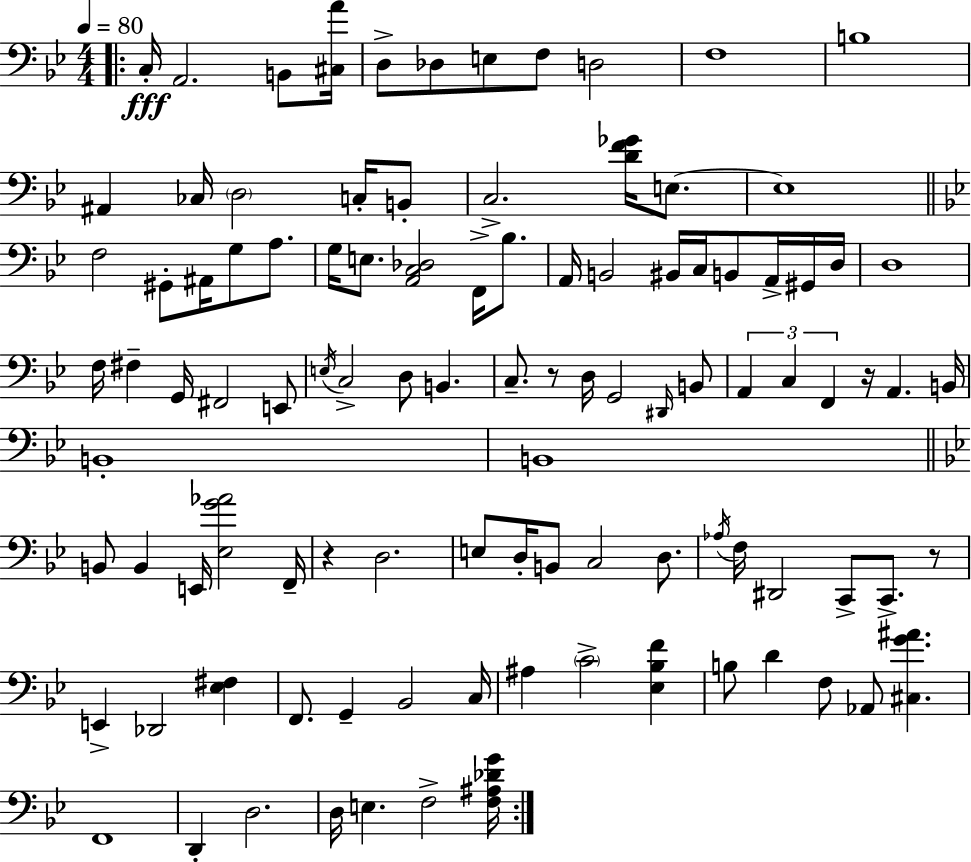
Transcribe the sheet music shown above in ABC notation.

X:1
T:
M:4/4
L:1/8
Q:1/4=80
K:Gm clef=bass
|: !fff!.C,/2 A,,6 =B,, [^C,A]/2 | !accent!D, _D, =E, F, =D,4 | F,8 | =B,8 |
^A,,2 _C,/2 D,4 .=C,/2 .=B,, | !accent!C,6 [DF_G]/2 =E,3/2- | =E,8 ||
K:Bb clef=bass
F,4 .^G,, ^A,,/2 =G, =A,3/2 | G,/2 =E,3/2 [A,,C,_D,]4 !accent!F,,/2 B,3/2 | A,,/2 =B,,4 ^B,,/2 C,/2 =B,, !accent!A,,/2 ^G,,/2 D,/2 | D,8 |
F,/2 !tenuto!^F,2 G,,/2 ^F,,4 =E,, | {/=E,/2} !accent!C,4 D, =B,,3 | !tenuto!C,3/2 z D,/2 G,,4 {^D,,/2} =B,, | (3A,,2 C,2 F,,2 z/2 A,,3 =B,,/2 |
.=B,,8 | =B,,8 ||
K:Bb clef=bass
=B,, =B,,2 =E,,/2 [_E,G_A]4 !tenuto!F,,/2 | z2 D,6 | =E, .D,/2 =B,, C,4 D,3/2 | {/_A,/2} F,/2 ^D,,4 !accent!C,, !accent!C,,3/2 z |
!accent!=E,,2 _D,,4 [_E,^F,]2 | F,,3/2 !tenuto!G,,2 B,,4 C,/2 | ^A,2 !accent!C4 [E,B,F]2 | =B, D2 F, _A,, [^C,G^A]3 |
F,,8 | .D,,2 D,6 | D,/2 =E,3 !accent!F,4 [F,^A,_DG]/2 :|